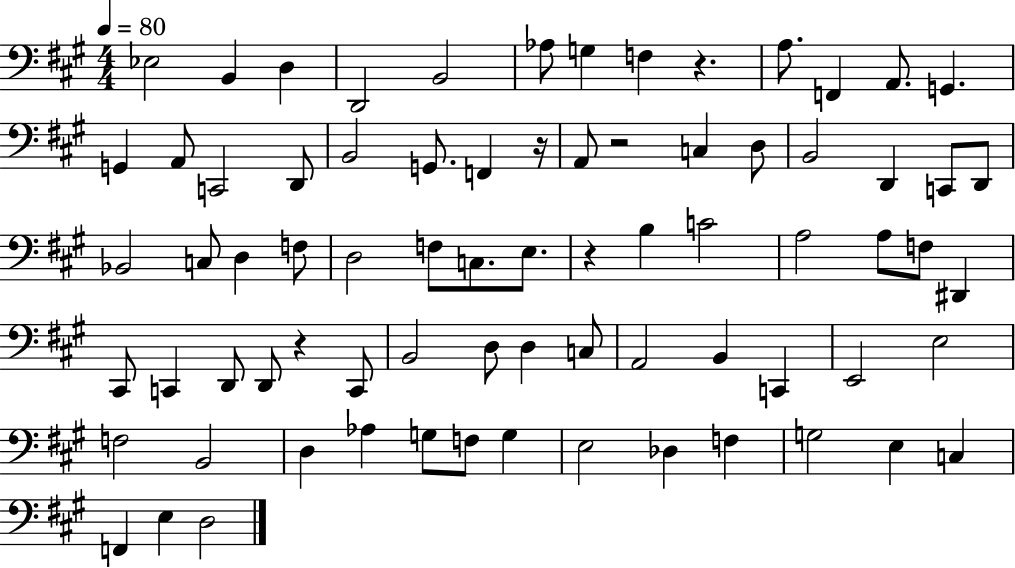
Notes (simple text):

Eb3/h B2/q D3/q D2/h B2/h Ab3/e G3/q F3/q R/q. A3/e. F2/q A2/e. G2/q. G2/q A2/e C2/h D2/e B2/h G2/e. F2/q R/s A2/e R/h C3/q D3/e B2/h D2/q C2/e D2/e Bb2/h C3/e D3/q F3/e D3/h F3/e C3/e. E3/e. R/q B3/q C4/h A3/h A3/e F3/e D#2/q C#2/e C2/q D2/e D2/e R/q C2/e B2/h D3/e D3/q C3/e A2/h B2/q C2/q E2/h E3/h F3/h B2/h D3/q Ab3/q G3/e F3/e G3/q E3/h Db3/q F3/q G3/h E3/q C3/q F2/q E3/q D3/h